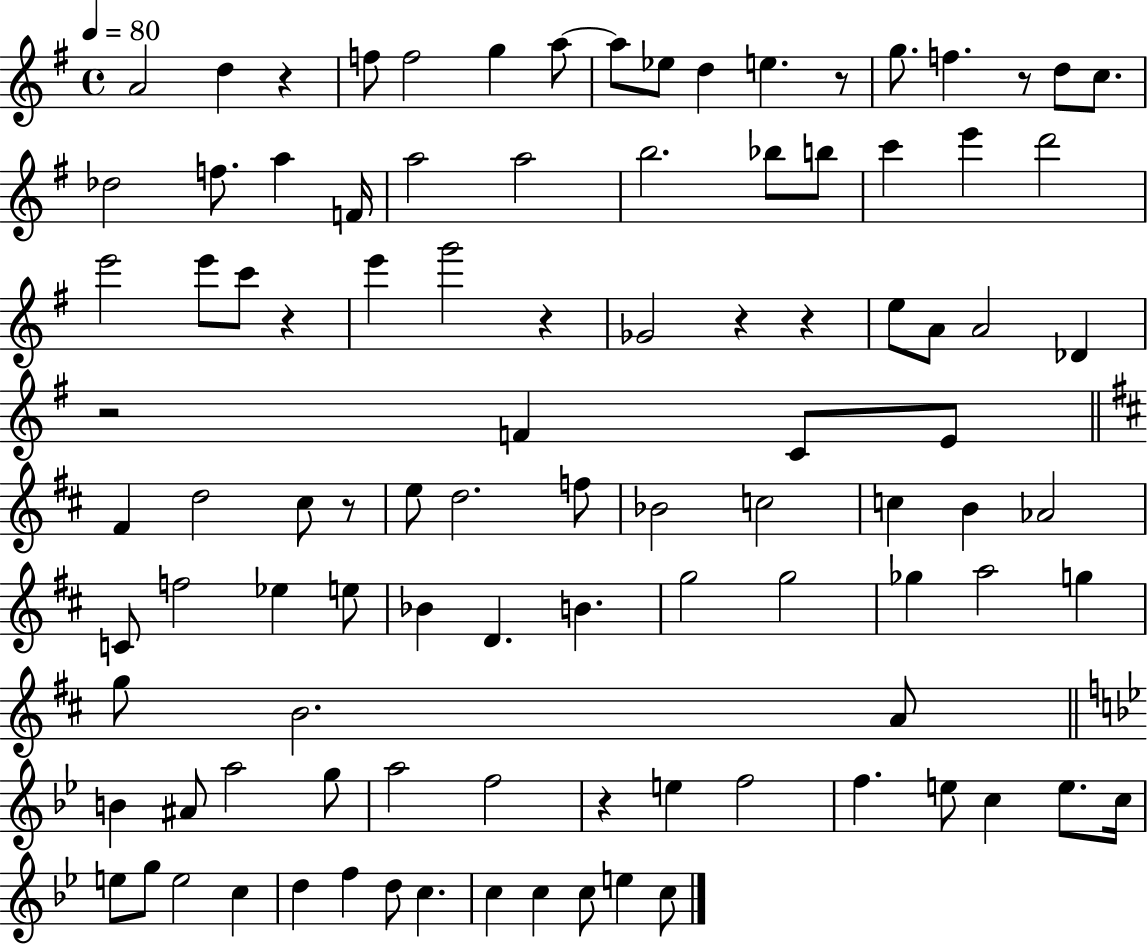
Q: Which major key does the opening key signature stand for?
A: G major